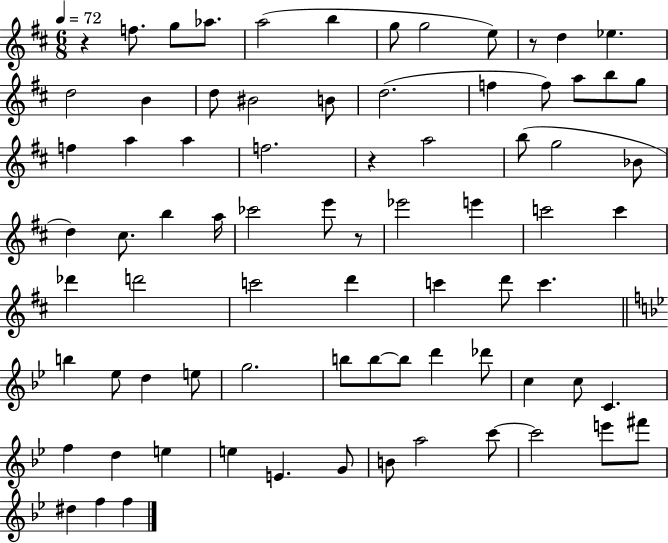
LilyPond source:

{
  \clef treble
  \numericTimeSignature
  \time 6/8
  \key d \major
  \tempo 4 = 72
  r4 f''8. g''8 aes''8. | a''2( b''4 | g''8 g''2 e''8) | r8 d''4 ees''4. | \break d''2 b'4 | d''8 bis'2 b'8 | d''2.( | f''4 f''8) a''8 b''8 g''8 | \break f''4 a''4 a''4 | f''2. | r4 a''2 | b''8( g''2 bes'8 | \break d''4) cis''8. b''4 a''16 | ces'''2 e'''8 r8 | ees'''2 e'''4 | c'''2 c'''4 | \break des'''4 d'''2 | c'''2 d'''4 | c'''4 d'''8 c'''4. | \bar "||" \break \key bes \major b''4 ees''8 d''4 e''8 | g''2. | b''8 b''8~ b''8 d'''4 des'''8 | c''4 c''8 c'4. | \break f''4 d''4 e''4 | e''4 e'4. g'8 | b'8 a''2 c'''8~ | c'''2 e'''8 fis'''8 | \break dis''4 f''4 f''4 | \bar "|."
}